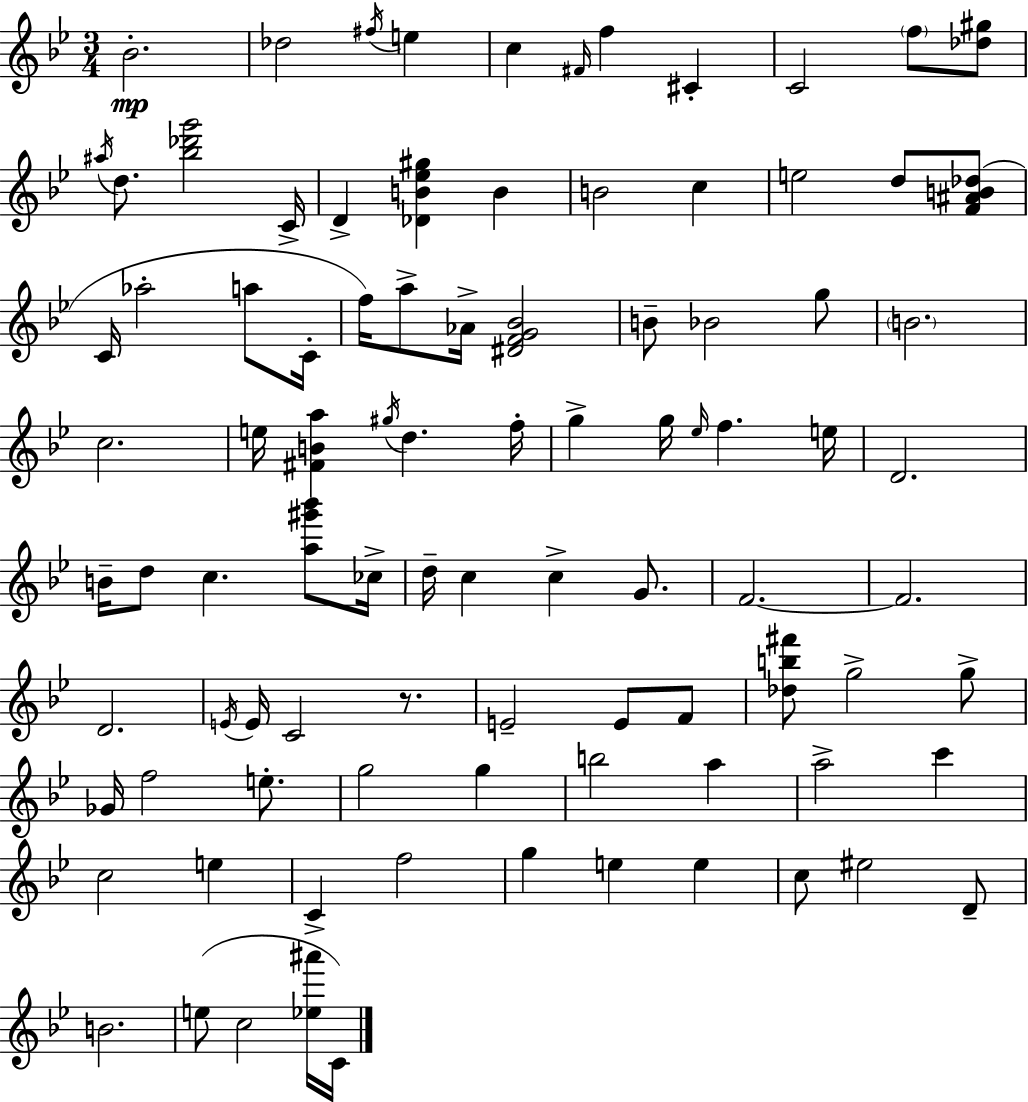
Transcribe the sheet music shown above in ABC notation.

X:1
T:
M:3/4
L:1/8
K:Gm
!mp!.B6 | _d4 {/^f/2} =e2 | c2 {^F/2} =f2 .^C2 | C4 f [_d^g] |
{/^a/2} d3/2 [b_d'g']4 !accent!C/2 | !accent!D2 [_D=Be^g]2 =B2 | =B4 c2 | =e4 d ([F^A=B_d] |
C/2 ._a4 =a .C/2 | f/2) !accent!a !accent!_A/2 [^DFGB]4 | !tenuto!=B _B4 g | =B6 |
c6 | =e/2 [^F=Ba]2 {/^g/2} d3 .=f/2 | !accent!g2 g/2 {e/2} f3 =e/2 | D6 |
!tenuto!=B/2 d c3 [a^g'_b'] !accent!_c/2 | !tenuto!d/2 c2 !accent!c2 G3/2 | F6- | F6 |
D6 | {/=E/2} =E/2 C4 z3/2 | !tenuto!=E4 =E F | [_d=b^f'] !accent!g4 !accent!g |
_G/2 f4 .=e3/2 | g4 g2 | =b4 a2 | !accent!a4 c'2 |
c4 =e2 | !accent!C2 f4 | g2 =e2 =e2 | c ^e4 !tenuto!D |
=B6 | (=e c4 [_e^a']/2 C/2) |]